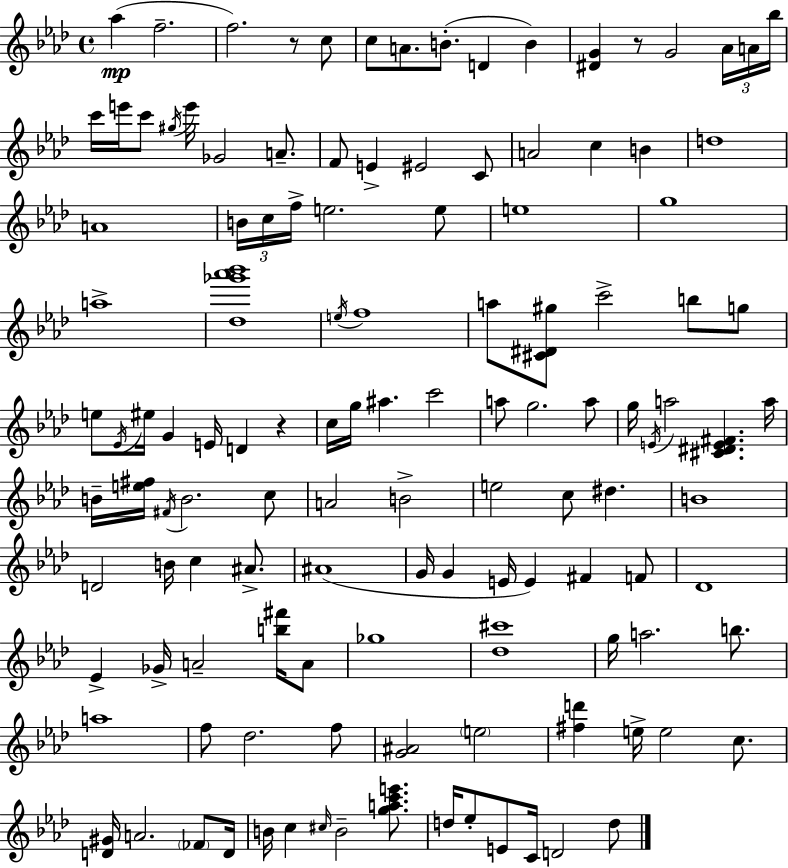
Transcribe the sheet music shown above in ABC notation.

X:1
T:
M:C
L:1/8
K:Ab
(!mp!a2 !tenuto!f6 | f6) z c | c =A3/2 (.=B3/2 =D2 =B2) | [^DG]2 z G4 (3A/2 =A/2 b/2 |
c'/2 =e'/2 c' {/^g/2} =e'/2 _G4 !tenuto!=A3/2 | F !accent!=E2 ^E4 C | =A4 c2 =B2 | =d8 |
=A8 | (3=B/2 c/2 !accent!f/2 =e6 =e | =e8 | g8 |
!accent!=a8 | [d_g'a'b']8 | {/=e/2} f8 | =a [^C^D^g] !accent!=c'4 =b =g |
=e {/_E/2} ^e/2 G2 =E/2 =D2 z2 | c/2 g/2 ^a3 c'4 | =a g6 =a | g/2 {/=E/2} =a4 [^C^D=E^F]3 =a/2 |
!tenuto!=B/2 [=e^f]/2 {/^F/2} =B6 c | =A4 !accent!=B4 | =e4 c ^d3 | =B8 |
=D4 =B/2 c2 !accent!^A3/2 | (^A8 | G/2 G2 =E/2 =E2) ^F2 =F | D8 |
!accent!E2 !accent!_G/2 !tenuto!=A4 [=b^f']/2 =A | _g8 | [d^c']8 | g/2 =a6 =b3/2 |
=a8 | f d6 f | [G^A]4 =e4 | [^f=d']2 !accent!=e/2 =e4 c3/2 |
[=D^G]/2 =A6 _F =D/2 | =B/2 c2 {^c/2} !tenuto!=B4 [g=a=c'=e']3/2 | =d/2 .e =E C/2 =D4 =d |]